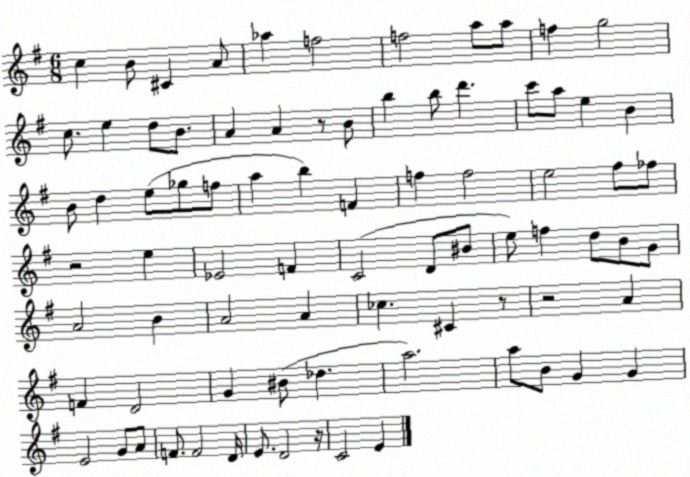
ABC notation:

X:1
T:
M:6/8
L:1/8
K:G
c2 B ^C2 A | _a2 =f4 | =f4 a a | =f2 g4 |
c3/2 e2 d B3/2 | A2 A2 z B | b2 b d'3 | c' a e2 B2 |
B d2 (e _g =f | a2 b2) =F2 | =f2 =f4 | e4 f _f |
z4 e2 | _E4 =F2 | (C4 D ^B | e) =f2 d B G |
A4 B2 | A4 A2 | _c3 ^C2 z | z4 A2 |
=F2 D4 | G2 (^B _d3 | a6) | a B G2 G2 |
E4 G A | =F3/2 =F4 D/2 | E3/2 D4 z/2 | C4 E2 |]